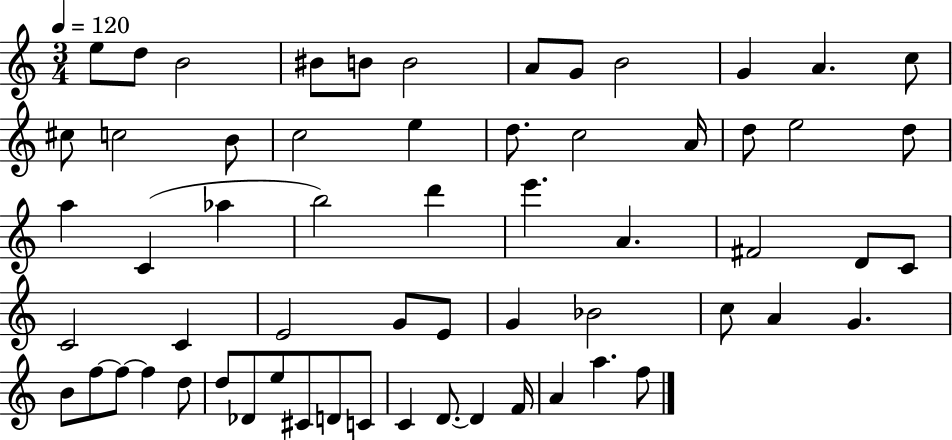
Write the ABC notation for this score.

X:1
T:
M:3/4
L:1/8
Q:1/4=120
K:C
e d B4 | ^B =B =B4 | A G B4 | G2 A3 c |
^c =c4 B | c4 e2 | d3/2 c4 A/2 | d e4 d |
a2 (C2 _a2 | b4) d'2 | e'3 A3 | ^F4 D C |
C4 C2 | E4 G E | G2 _B4 | c A2 G3 |
B f- f- f2 d | d _D e ^C =D =C | C2 D3/2- D2 F/2 | A2 a3 f |]